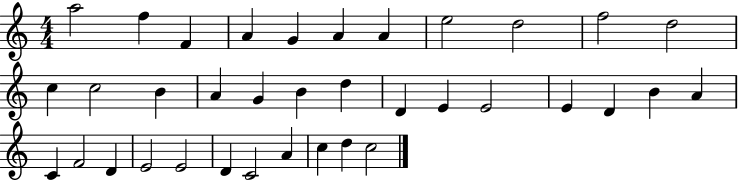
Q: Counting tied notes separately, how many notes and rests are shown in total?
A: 36